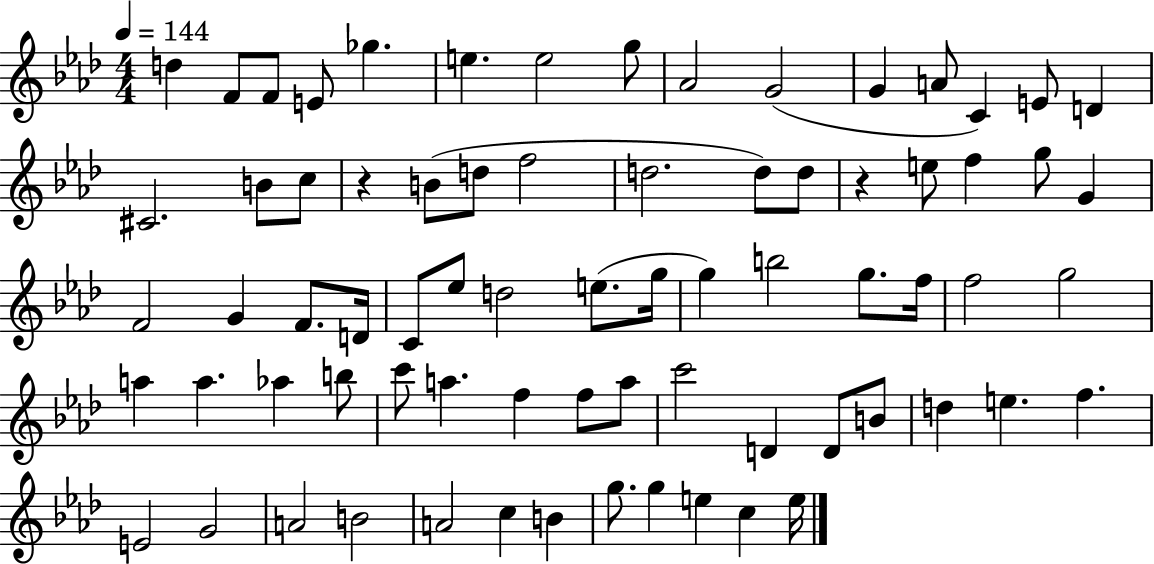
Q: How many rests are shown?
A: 2